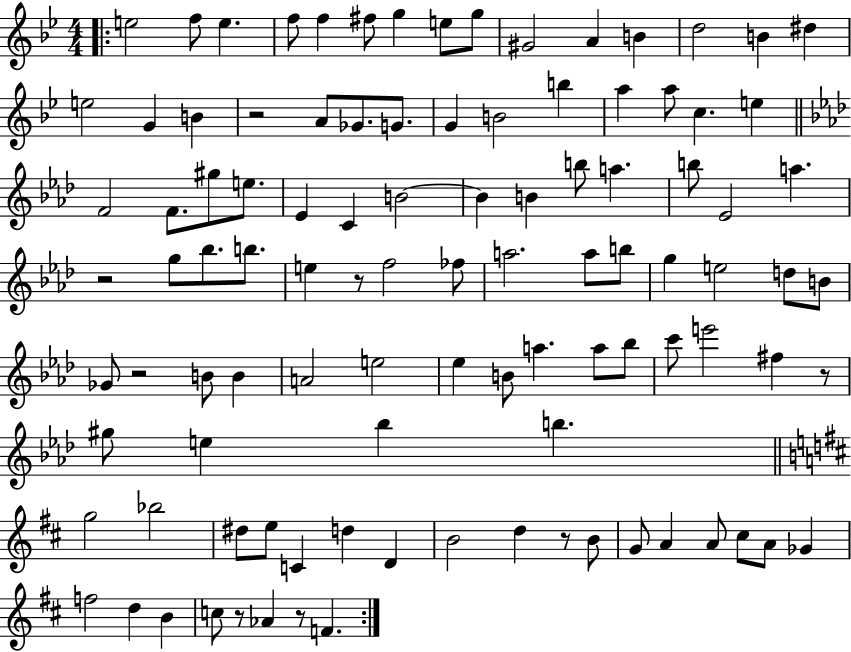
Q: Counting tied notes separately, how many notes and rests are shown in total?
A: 102